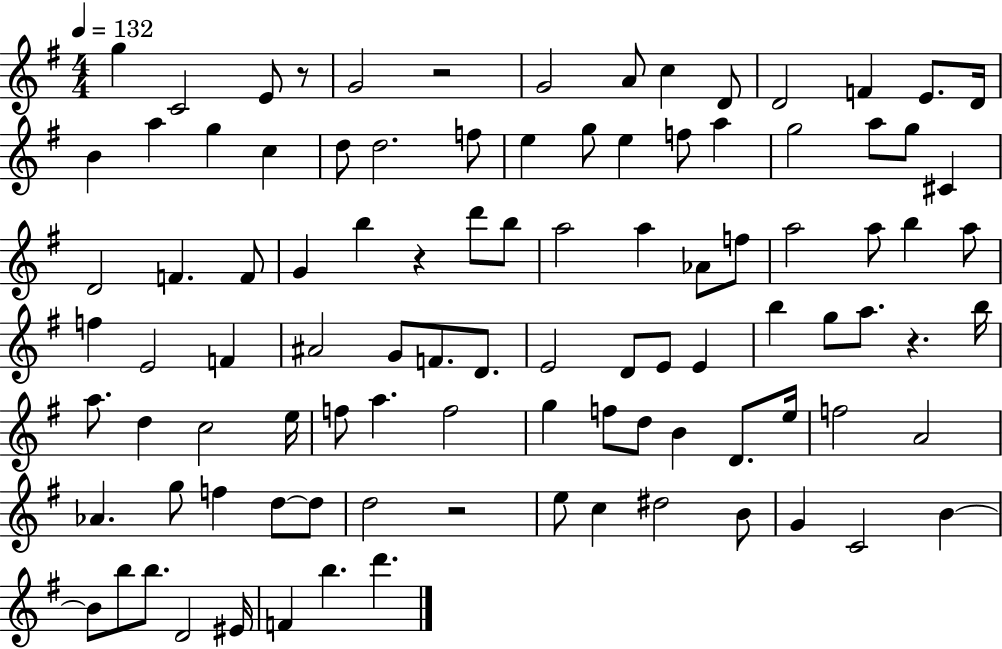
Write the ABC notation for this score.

X:1
T:
M:4/4
L:1/8
Q:1/4=132
K:G
g2 C4 E z | G4 z4 | G4 A c2 D | D4 =F2 E3/2 D/2 |
B2 a2 g2 c2 | d d6 =f | e2 g e2 =f a2 | g4 a g ^C2 |
D4 =F3 =F | G2 b2 z2 d' b | a4 a2 _A =f | a4 a b2 a |
=f2 E4 =F2 | ^A4 G =F3/2 D3/2 | E4 D E E2 | b2 g a3/2 z3 b/2 |
a3/2 d2 c4 e/2 | =f a3 =f4 | g2 =f d B2 D3/2 e/2 | =f4 A4 |
_A3 g =f2 d- d | d4 z4 | e c2 ^d4 B | G2 C4 B2- |
B b b3/2 D4 ^E/2 | =F2 b3 d'3 |]